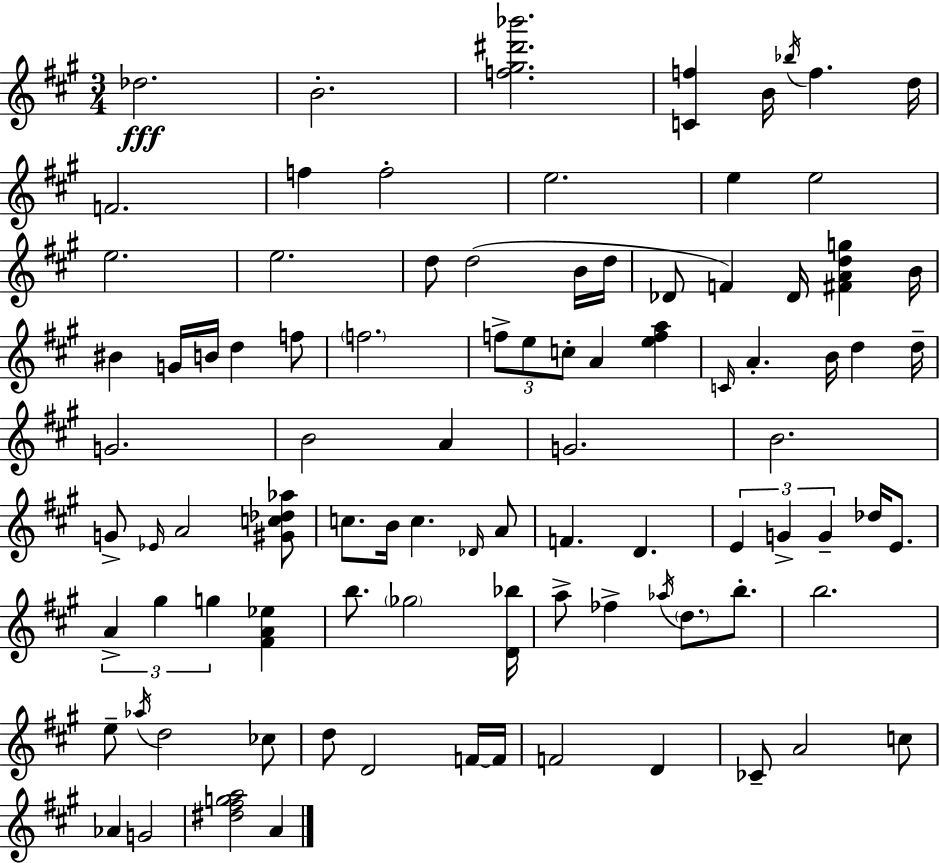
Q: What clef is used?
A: treble